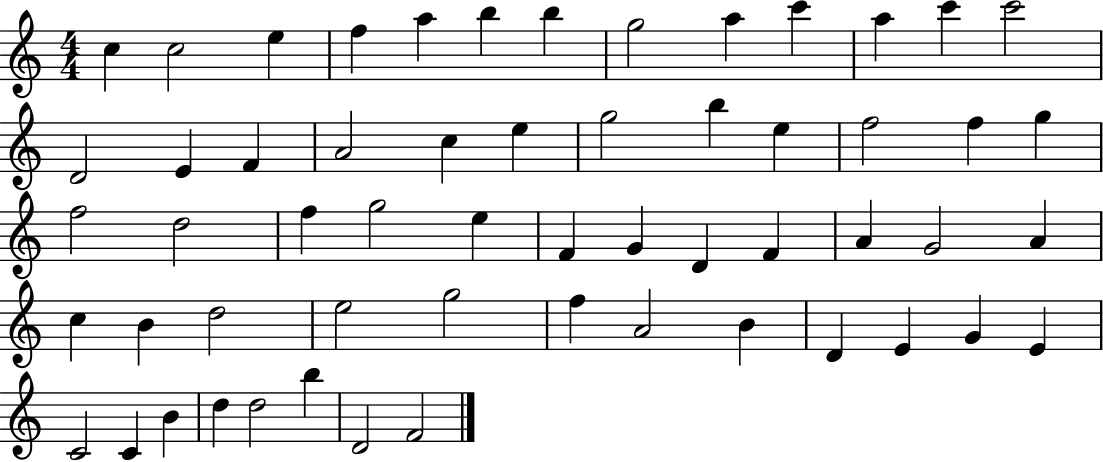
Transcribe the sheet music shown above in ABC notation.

X:1
T:
M:4/4
L:1/8
K:C
c2 c4 e2 | f2 a2 b2 b2 | g4 a2 c'2 | a2 c'2 c'4 |
D4 E2 F2 | A4 c2 e2 | g4 b2 e2 | f4 f2 g2 |
f4 d4 | f2 g4 e2 | F2 G2 D2 F2 | A2 G4 A2 |
c2 B2 d4 | e4 g4 | f2 A4 B2 | D2 E2 G2 E2 |
C4 C2 B2 | d2 d4 b2 | D4 F4 |]